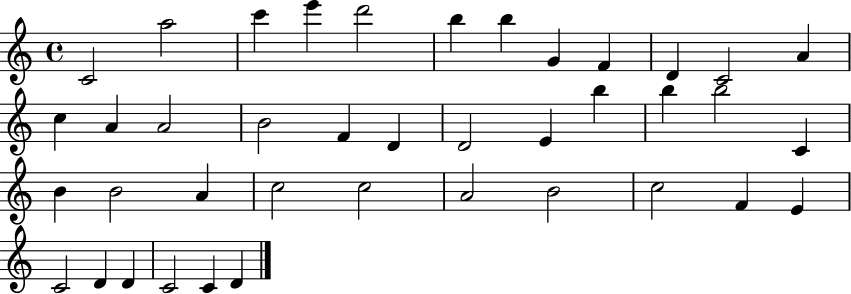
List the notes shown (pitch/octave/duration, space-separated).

C4/h A5/h C6/q E6/q D6/h B5/q B5/q G4/q F4/q D4/q C4/h A4/q C5/q A4/q A4/h B4/h F4/q D4/q D4/h E4/q B5/q B5/q B5/h C4/q B4/q B4/h A4/q C5/h C5/h A4/h B4/h C5/h F4/q E4/q C4/h D4/q D4/q C4/h C4/q D4/q